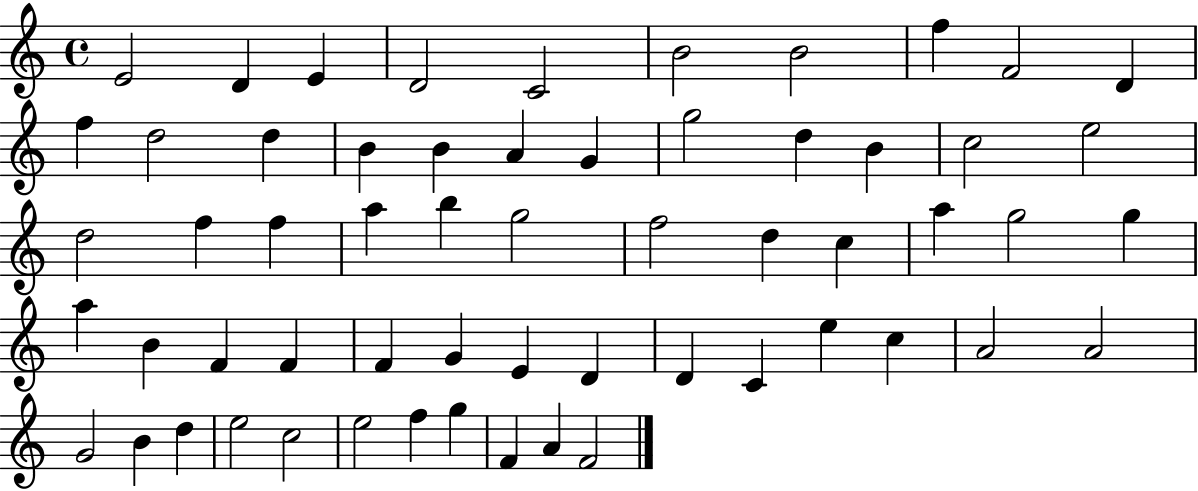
X:1
T:
M:C
L:1/8
K:C
E4 D2 E2 | D4 C4 | B4 B4 | f2 F4 D2 |
f2 d4 d2 | B2 B2 A2 G2 | g4 d2 B2 | c4 e4 |
d4 f2 f2 | a2 b2 g4 | f4 d2 c2 | a2 g4 g2 |
a2 B2 F2 F2 | F2 G2 E2 D2 | D2 C2 e2 c2 | A4 A4 |
G4 B2 d2 | e4 c4 | e4 f2 g2 | F2 A2 F4 |]